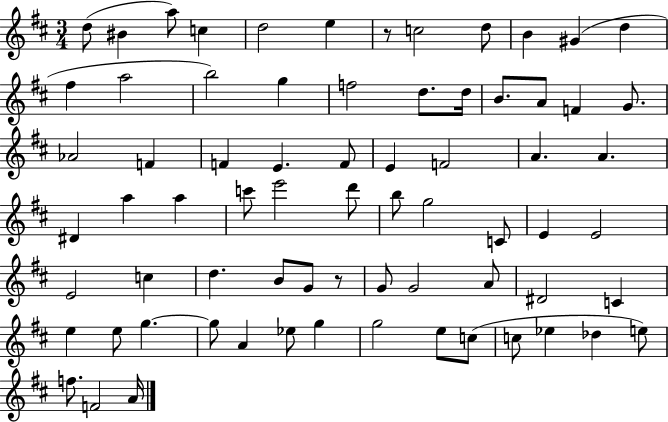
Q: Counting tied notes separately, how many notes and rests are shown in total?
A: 71